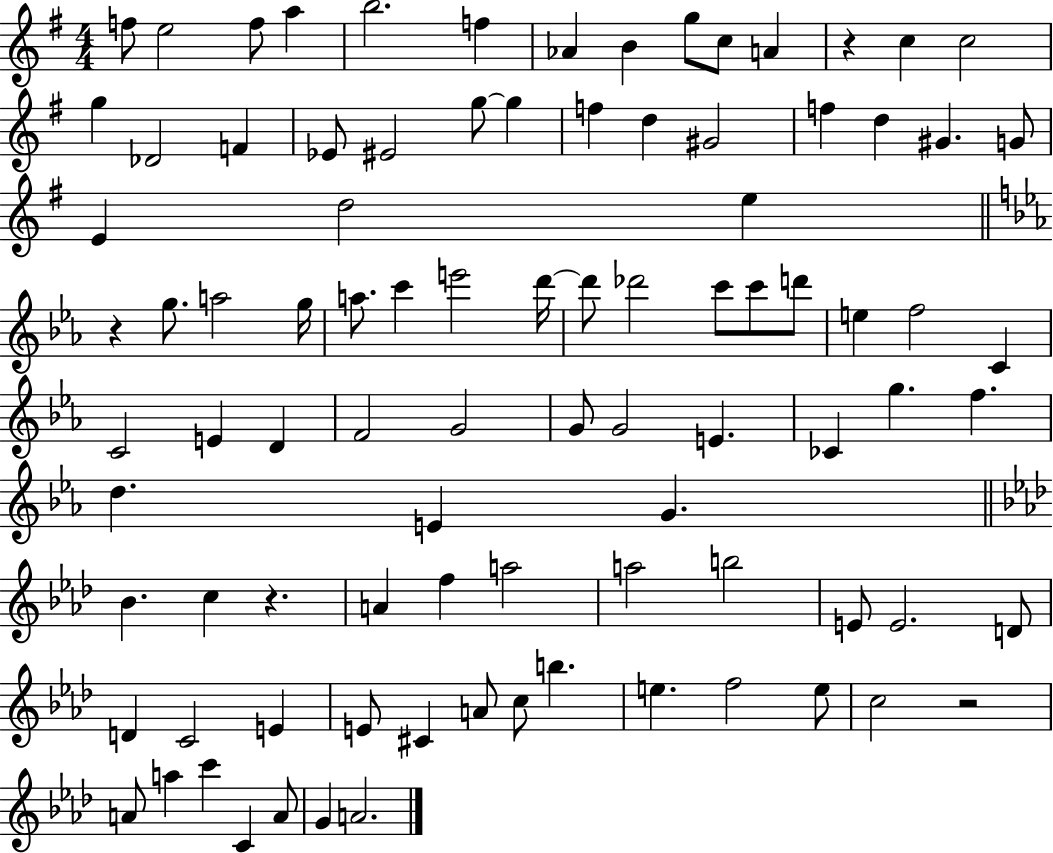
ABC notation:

X:1
T:
M:4/4
L:1/8
K:G
=f e4 =f a2 | b6 =f2 | _A2 B2 g c =A2 | z2 c2 c4 |
g2 _D4 =F2 | _E ^E4 g- g2 | =f2 d2 ^G4 | =f2 d2 ^G3 =G |
E2 d4 e2 ||
K:Eb
z2 g3/2 =a4 g/2 | =a3/2 c'2 =e'4 d'/2- | d' _d'4 c' c' =d' | =e2 f4 C2 |
C4 =E2 D2 | F4 G4 | G G4 =E3 | _C2 g3 f3 |
d3 =E2 G3 ||
K:Ab
B3 c2 z3 | =A2 f2 =a4 | =a4 =b4 | =E =E6 =D |
=D2 C4 =E2 | =E ^C2 =A =c =b3 | =e3 f4 =e | c4 z4 |
=A =a2 c'2 C2 =A | G2 =A6 |]